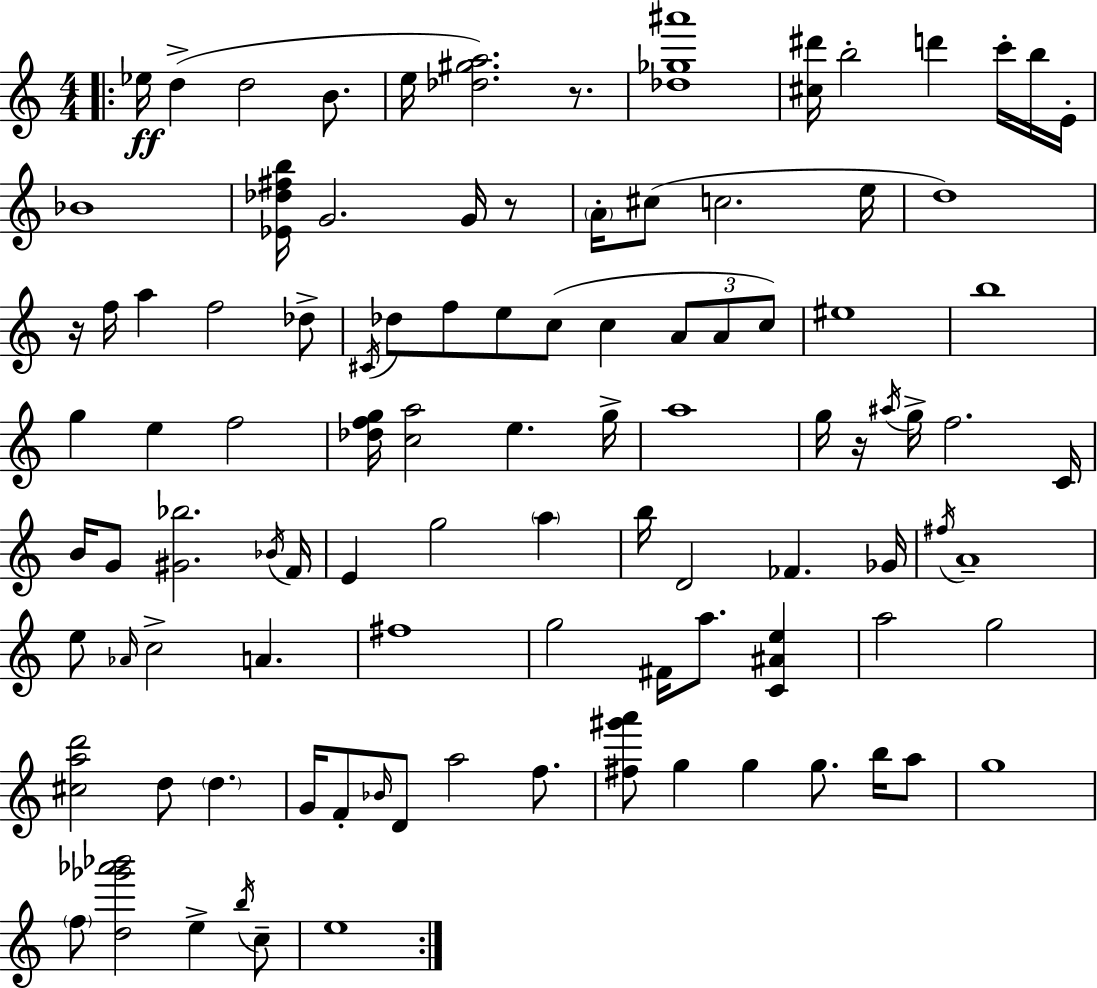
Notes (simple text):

Eb5/s D5/q D5/h B4/e. E5/s [Db5,G#5,A5]/h. R/e. [Db5,Gb5,A#6]/w [C#5,D#6]/s B5/h D6/q C6/s B5/s E4/s Bb4/w [Eb4,Db5,F#5,B5]/s G4/h. G4/s R/e A4/s C#5/e C5/h. E5/s D5/w R/s F5/s A5/q F5/h Db5/e {C#4/s} Db5/e F5/e E5/e C5/e C5/q 3(A4/e A4/e C5/e) E#5/w B5/w G5/q E5/q F5/h [Db5,F5,G5]/s [C5,A5]/h E5/q. G5/s A5/w G5/s R/s {A#5/s} G5/s F5/h. C4/s B4/s G4/e [G#4,Bb5]/h. {Bb4/s} F4/s E4/q G5/h A5/q B5/s D4/h Fb4/q. Gb4/s {F#5/s} A4/w E5/e {Ab4/s} C5/h A4/q. F#5/w G5/h F#4/s A5/e. [C4,A#4,E5]/q A5/h G5/h [C#5,A5,D6]/h D5/e D5/q. G4/s F4/e {Bb4/s} D4/e A5/h F5/e. [F#5,G#6,A6]/e G5/q G5/q G5/e. B5/s A5/e G5/w F5/e [D5,Gb6,Ab6,Bb6]/h E5/q {B5/s} C5/e E5/w